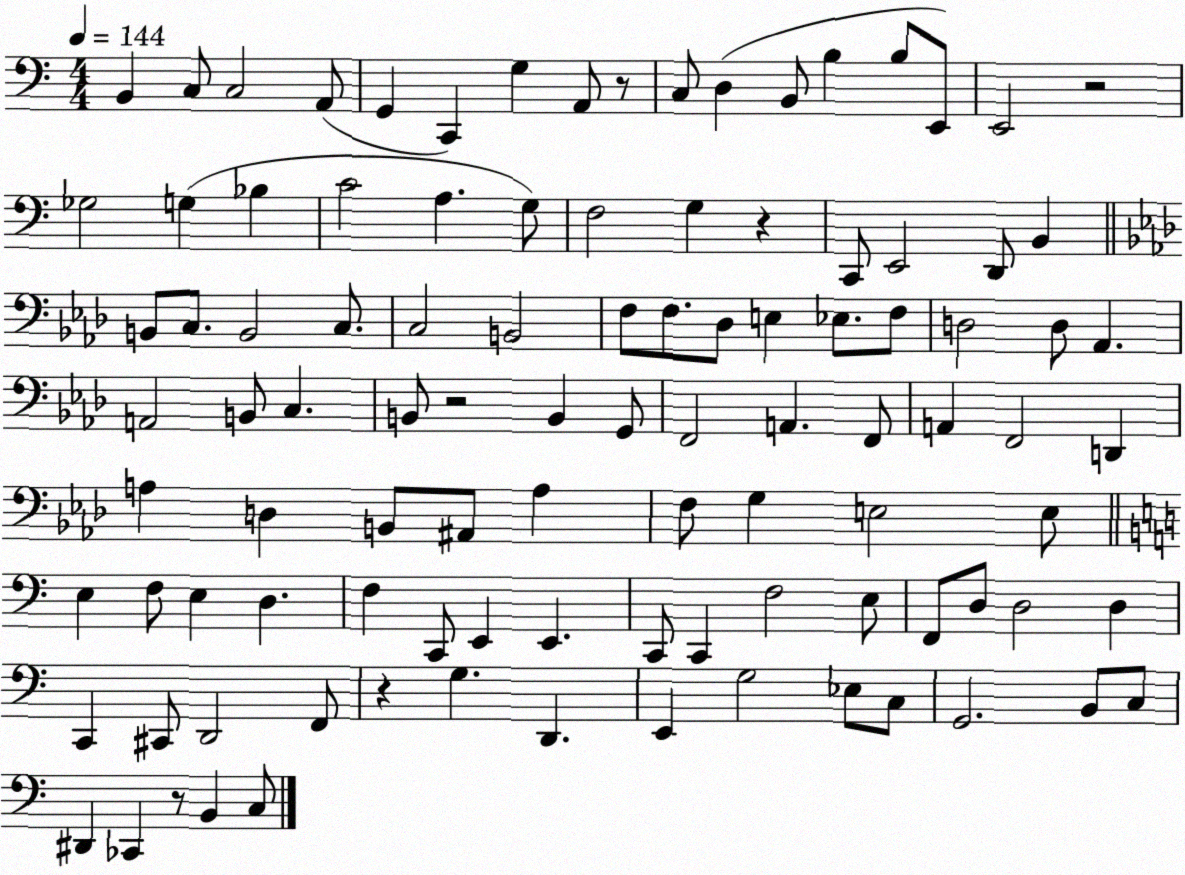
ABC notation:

X:1
T:
M:4/4
L:1/8
Q:1/4=144
K:C clef=bass
B,,2 C, C,4 (A,, | G,,2 C,,2) G,2 A,, z | C, (D,2 B,, B,2 B, E,,) | E,,4 z4 |
_G,4 (=G,2 _B,2 | C4 A,3 G,) | F,4 G,2 z2 | C,, E,,4 D,, B,,2 ||
K:Ab clef=bass
=B,, C,3/2 =B,,4 C,3/2 | C,4 =B,,4 | F, F,3/2 D, =E,2 _E,3/2 F, | =D,4 =D, A,,3 |
=A,,4 =B,, C,3 | =B,, z4 =B,,2 G,, | F,,4 =A,,3 F,, | =A,,2 F,,4 =D,,2 |
=A,2 =D,2 =B,, ^A,, =A,2 | F, G,2 =E,4 =E, ||
K:C clef=bass
E,2 F, E,2 D,3 | F,2 C,, E,,2 E,,3 | C,, C,,2 F,4 E, | F,, D, D,4 D,2 |
C,,2 ^C,, D,,4 F,, | z2 G,3 D,,3 | E,,2 G,4 _E, C, | G,,6 B,, C, |
^D,,2 _C,,2 z B,,2 =C, |]